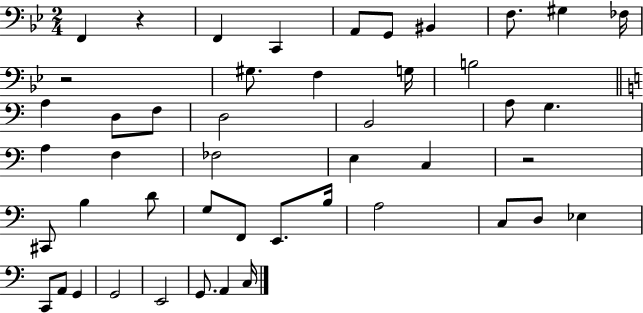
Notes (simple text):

F2/q R/q F2/q C2/q A2/e G2/e B#2/q F3/e. G#3/q Fb3/s R/h G#3/e. F3/q G3/s B3/h A3/q D3/e F3/e D3/h B2/h A3/e G3/q. A3/q F3/q Fb3/h E3/q C3/q R/h C#2/e B3/q D4/e G3/e F2/e E2/e. B3/s A3/h C3/e D3/e Eb3/q C2/e A2/e G2/q G2/h E2/h G2/e. A2/q C3/s